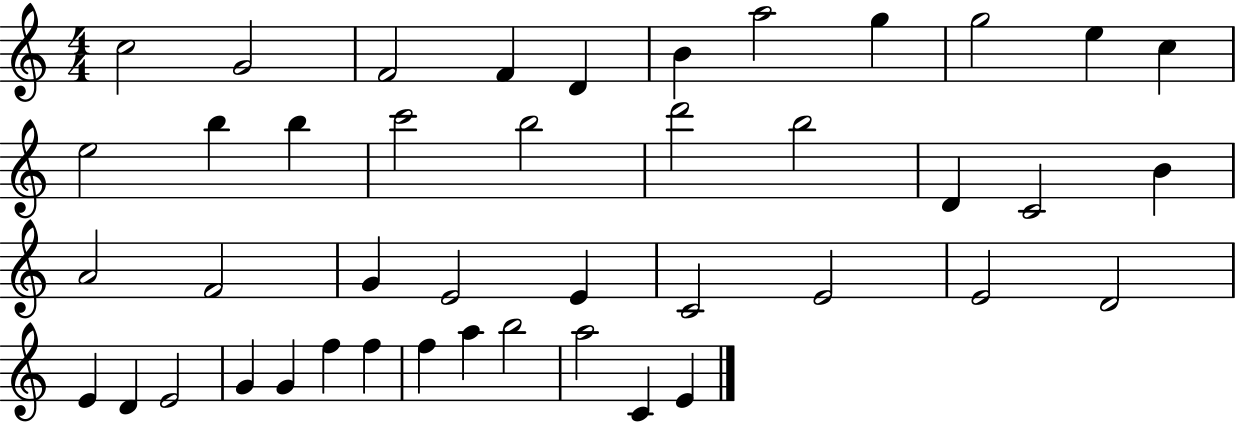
{
  \clef treble
  \numericTimeSignature
  \time 4/4
  \key c \major
  c''2 g'2 | f'2 f'4 d'4 | b'4 a''2 g''4 | g''2 e''4 c''4 | \break e''2 b''4 b''4 | c'''2 b''2 | d'''2 b''2 | d'4 c'2 b'4 | \break a'2 f'2 | g'4 e'2 e'4 | c'2 e'2 | e'2 d'2 | \break e'4 d'4 e'2 | g'4 g'4 f''4 f''4 | f''4 a''4 b''2 | a''2 c'4 e'4 | \break \bar "|."
}